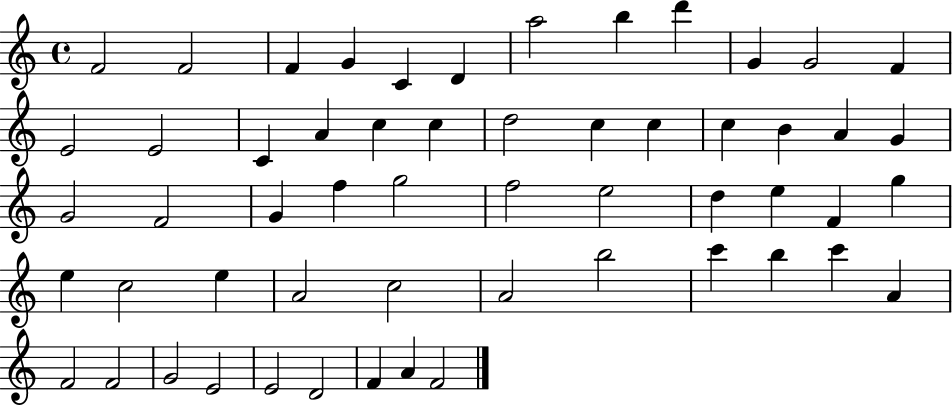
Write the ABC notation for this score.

X:1
T:
M:C
L:1/8
K:C
F4 F4 | F2 G2 C2 D2 | a4 b2 d'2 | G2 G4 F2 |
E4 E4 | C2 A2 c2 c2 | d4 c2 c2 | c2 B2 A2 G2 |
G4 F4 | G2 f2 g4 | f4 e4 | d2 e2 F2 g2 |
e2 c4 e2 | A4 c4 | A4 b4 | c'2 b2 c'2 A2 |
F4 F4 | G4 E4 | E4 D4 | F2 A2 F4 |]